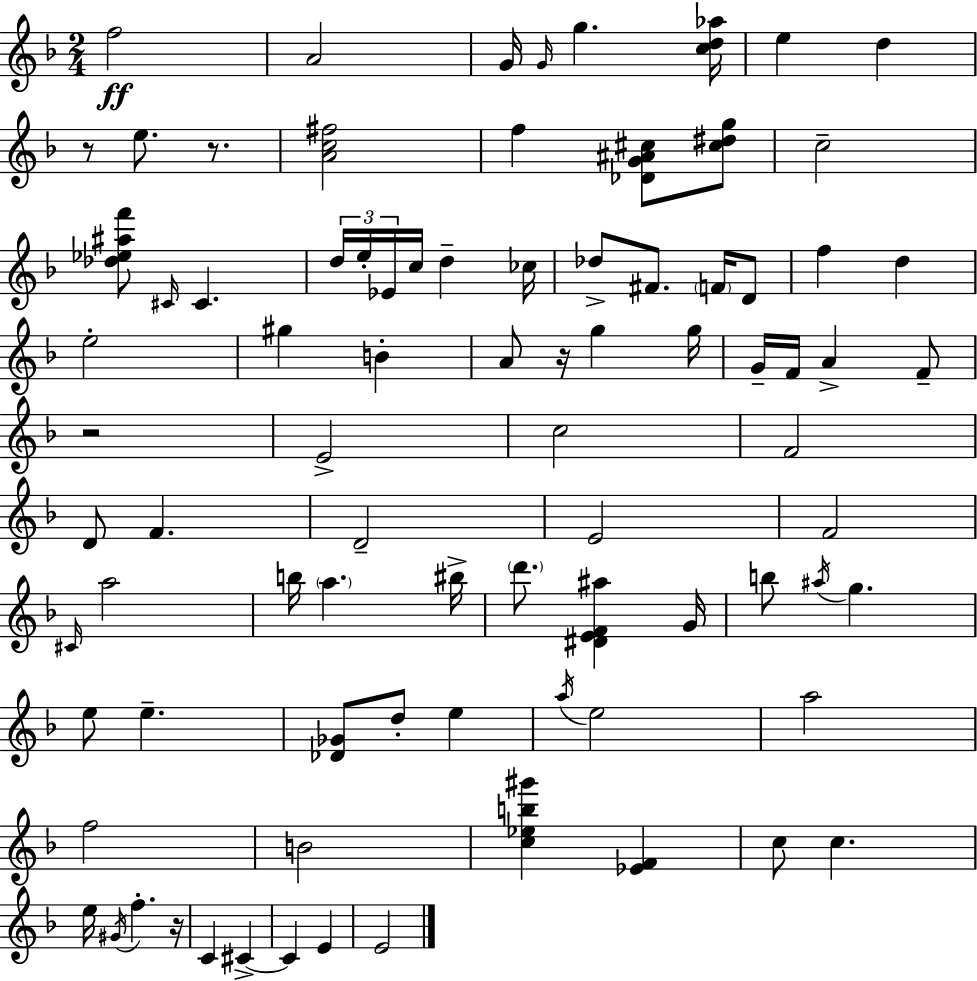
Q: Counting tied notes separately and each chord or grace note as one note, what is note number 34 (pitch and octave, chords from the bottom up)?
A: G5